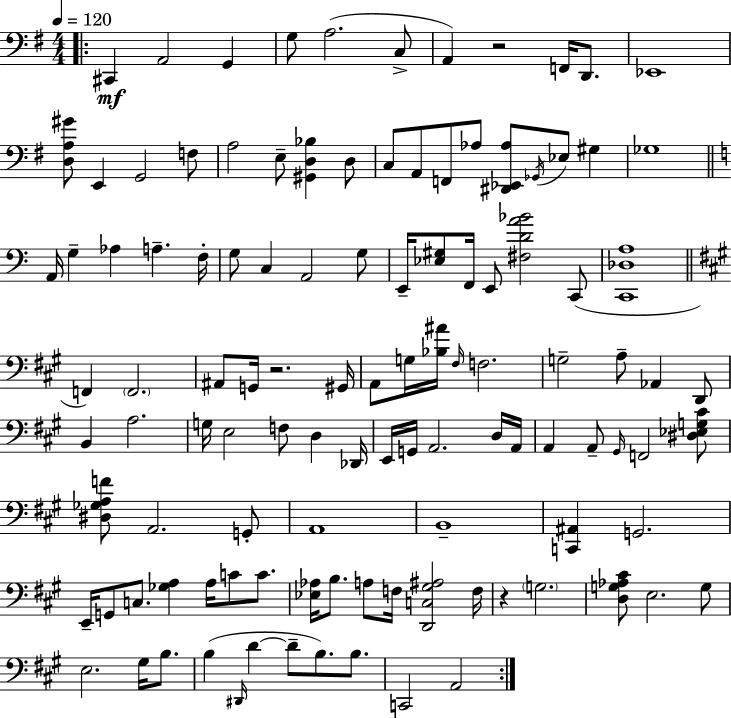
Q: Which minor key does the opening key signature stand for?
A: E minor